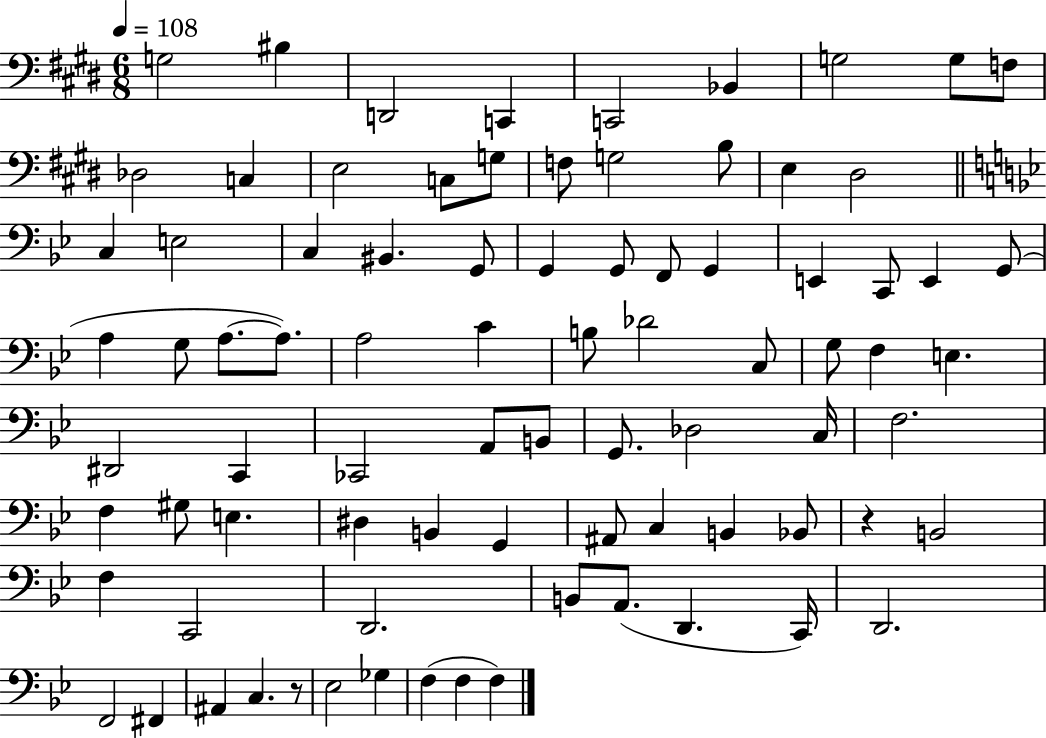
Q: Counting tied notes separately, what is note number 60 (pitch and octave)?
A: A#2